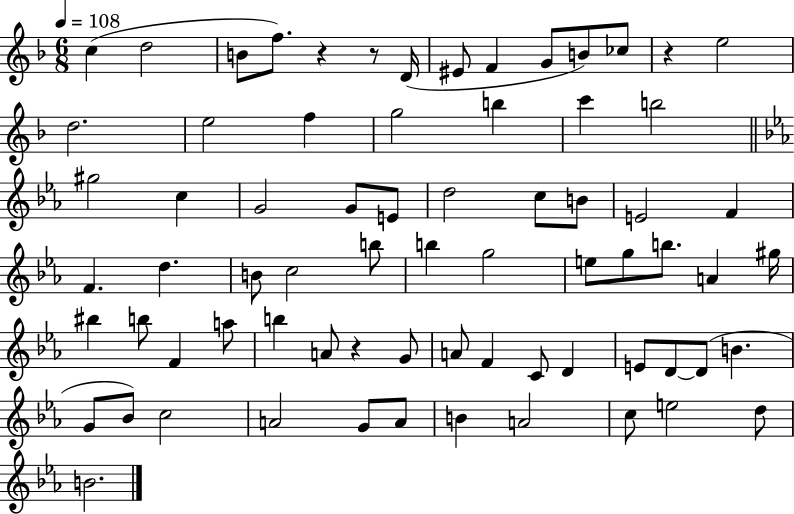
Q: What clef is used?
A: treble